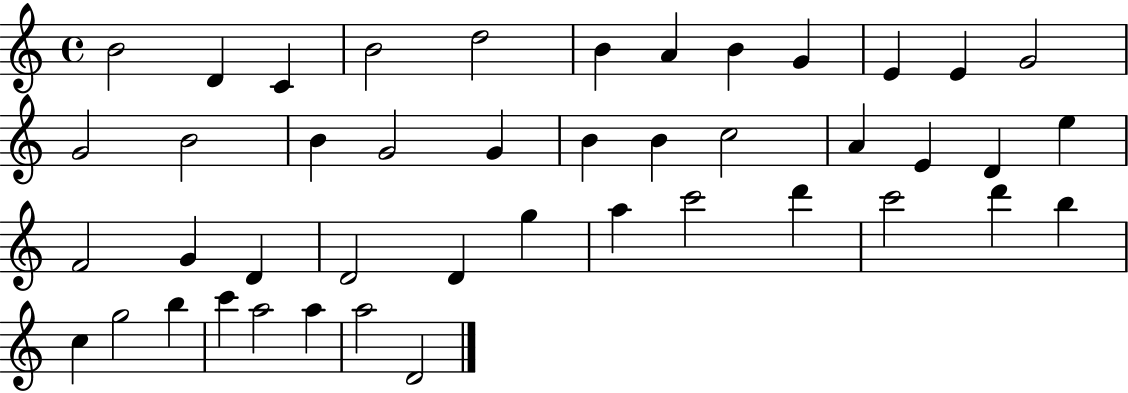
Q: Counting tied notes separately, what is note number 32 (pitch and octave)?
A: C6